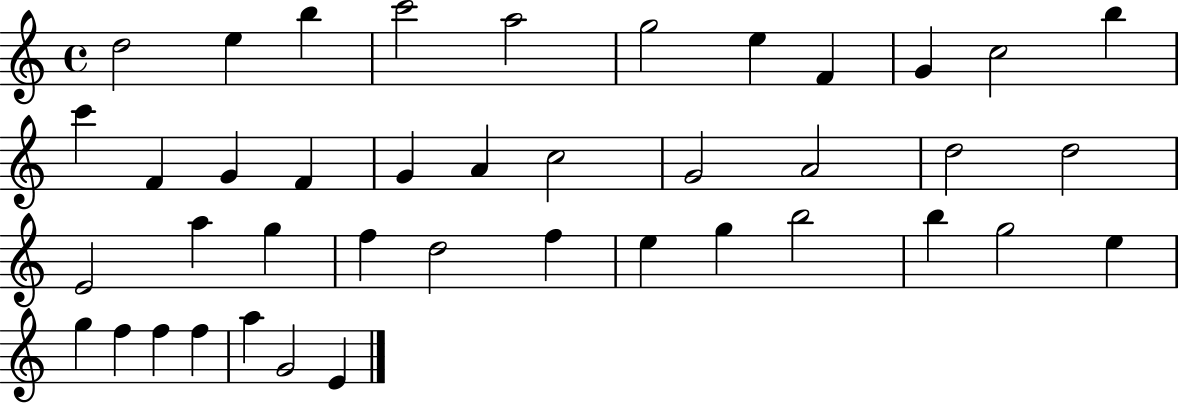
D5/h E5/q B5/q C6/h A5/h G5/h E5/q F4/q G4/q C5/h B5/q C6/q F4/q G4/q F4/q G4/q A4/q C5/h G4/h A4/h D5/h D5/h E4/h A5/q G5/q F5/q D5/h F5/q E5/q G5/q B5/h B5/q G5/h E5/q G5/q F5/q F5/q F5/q A5/q G4/h E4/q